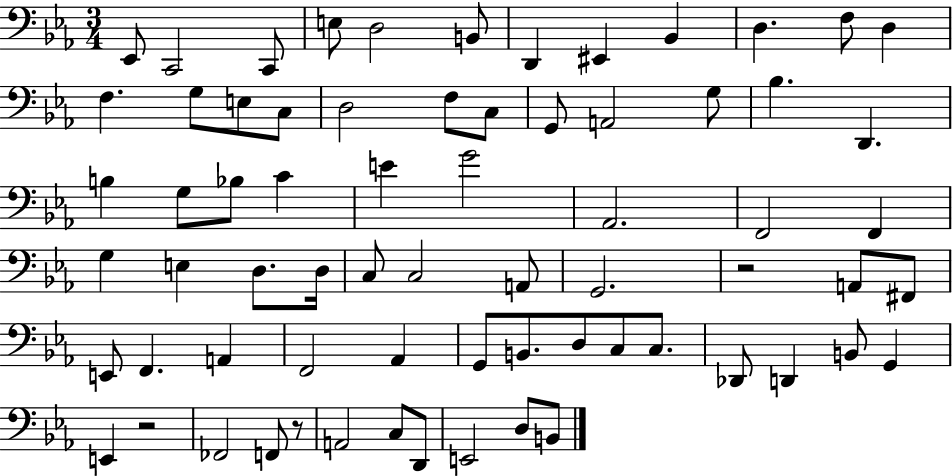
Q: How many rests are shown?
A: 3